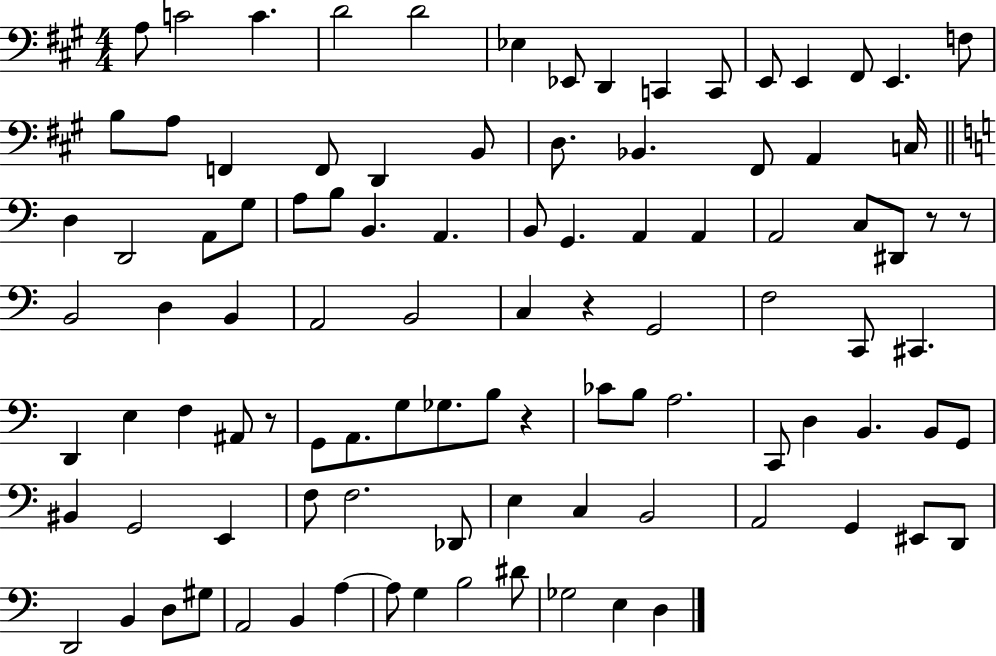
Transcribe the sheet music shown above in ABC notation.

X:1
T:
M:4/4
L:1/8
K:A clef=bass
A, =C4 =C3 | D4 D4 | _E,2 _E,, D,,2 =C,,2 =C,, | E,, E,,2 F,, E,,3 =F, |
B, A, =F,,2 =F,, D,,2 B,, | D,3/2 _B,,3 F,, A,,2 =C,/2 ||
K:Am clef=bass
D,2 D,,4 A,, G, | A, B, B,,3 A,,3 | B,, G,,3 A,,2 A,,2 | A,,4 C, ^D,, z z |
B,,4 D,2 B,,2 | A,,4 B,,4 | C,2 z2 G,,4 | F,4 C,, ^C,,3 |
D,,2 E,2 F,2 ^A,, z | G,, A,,3/2 G, _G,3/2 B, z2 | _C B, A,6 | C,, D,2 B,,3 B,, G,, |
^B,,2 G,,4 E,,2 | F, F,6 _D,, | E,2 C,2 B,,4 | A,,4 G,,2 ^E,, D,, |
D,,4 B,,2 D, ^G, | A,,4 B,,2 A,2- | A, G,2 B,4 ^D | _G,4 E,2 D,2 |]